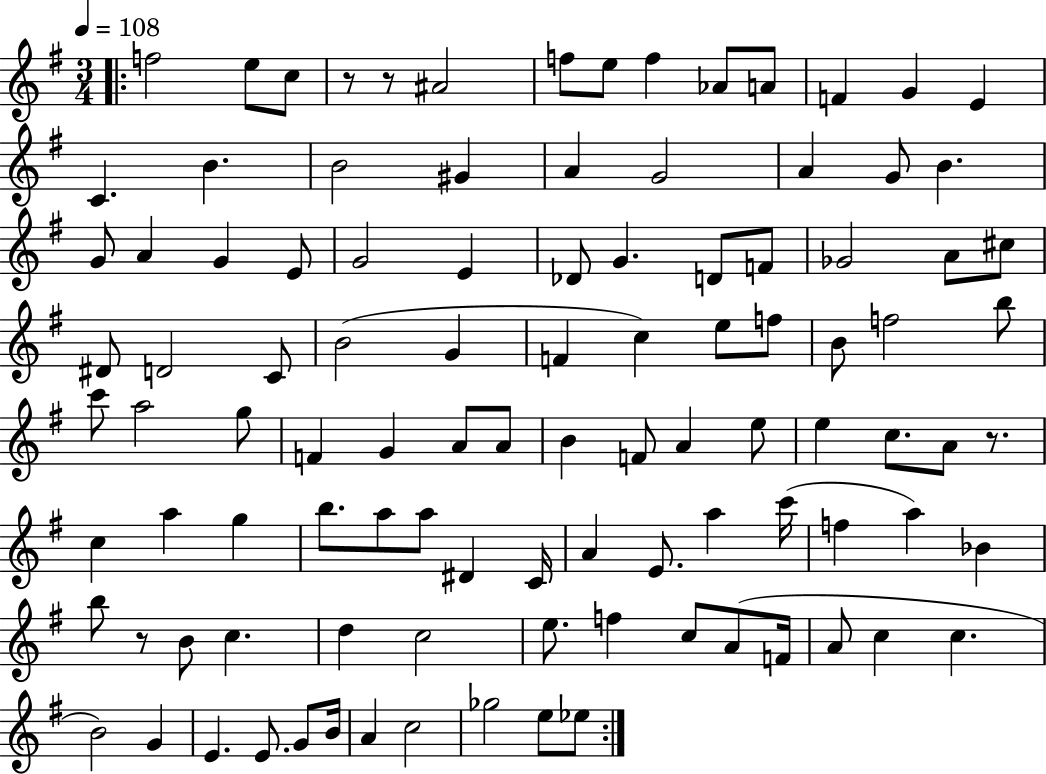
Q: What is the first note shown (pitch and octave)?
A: F5